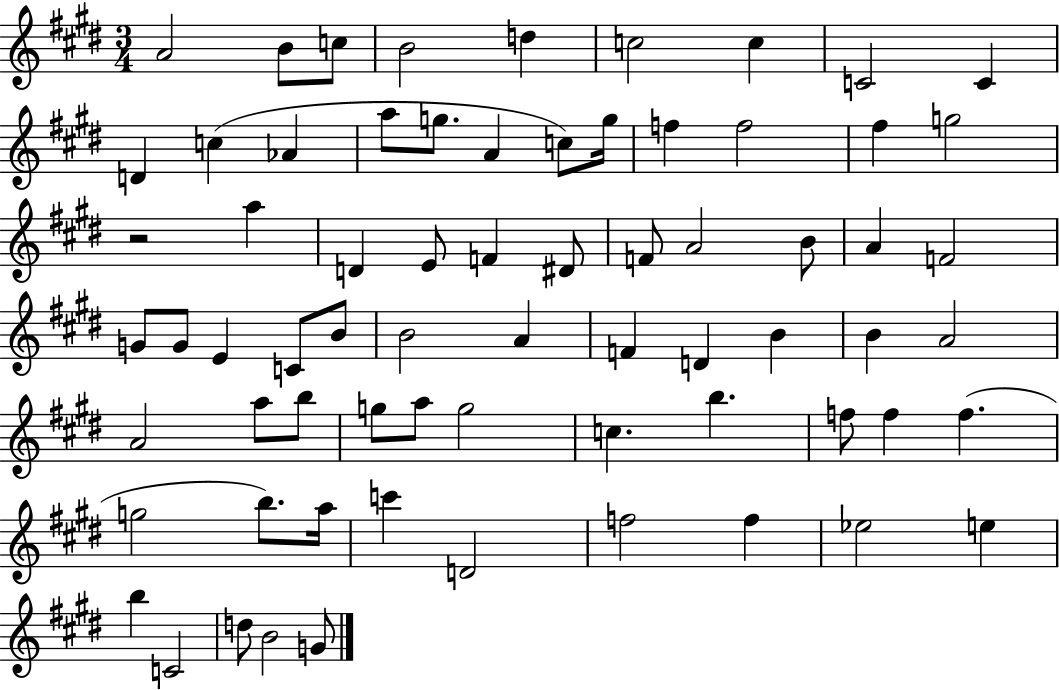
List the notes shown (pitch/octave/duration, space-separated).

A4/h B4/e C5/e B4/h D5/q C5/h C5/q C4/h C4/q D4/q C5/q Ab4/q A5/e G5/e. A4/q C5/e G5/s F5/q F5/h F#5/q G5/h R/h A5/q D4/q E4/e F4/q D#4/e F4/e A4/h B4/e A4/q F4/h G4/e G4/e E4/q C4/e B4/e B4/h A4/q F4/q D4/q B4/q B4/q A4/h A4/h A5/e B5/e G5/e A5/e G5/h C5/q. B5/q. F5/e F5/q F5/q. G5/h B5/e. A5/s C6/q D4/h F5/h F5/q Eb5/h E5/q B5/q C4/h D5/e B4/h G4/e